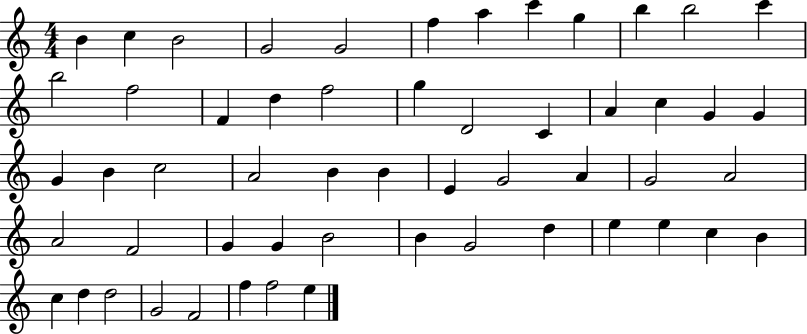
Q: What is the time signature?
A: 4/4